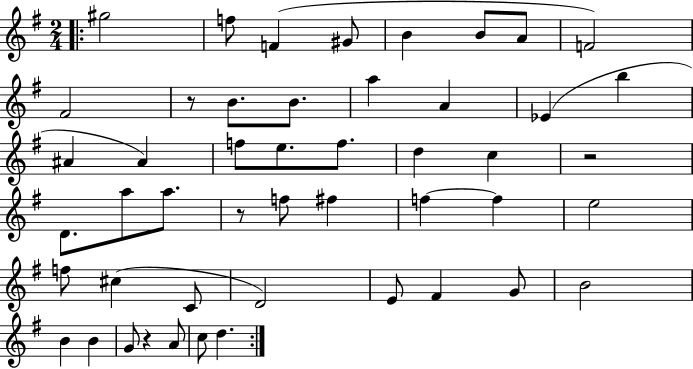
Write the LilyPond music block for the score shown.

{
  \clef treble
  \numericTimeSignature
  \time 2/4
  \key g \major
  \repeat volta 2 { \bar ".|:" gis''2 | f''8 f'4( gis'8 | b'4 b'8 a'8 | f'2) | \break fis'2 | r8 b'8. b'8. | a''4 a'4 | ees'4( b''4 | \break ais'4 ais'4) | f''8 e''8. f''8. | d''4 c''4 | r2 | \break d'8. a''8 a''8. | r8 f''8 fis''4 | f''4~ f''4 | e''2 | \break f''8 cis''4( c'8 | d'2) | e'8 fis'4 g'8 | b'2 | \break b'4 b'4 | g'8 r4 a'8 | c''8 d''4. | }
}